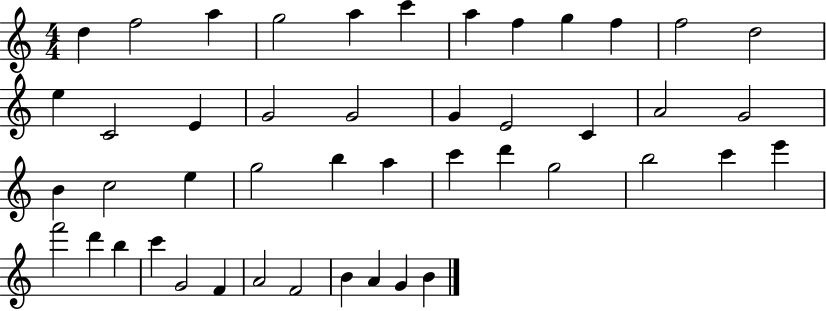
D5/q F5/h A5/q G5/h A5/q C6/q A5/q F5/q G5/q F5/q F5/h D5/h E5/q C4/h E4/q G4/h G4/h G4/q E4/h C4/q A4/h G4/h B4/q C5/h E5/q G5/h B5/q A5/q C6/q D6/q G5/h B5/h C6/q E6/q F6/h D6/q B5/q C6/q G4/h F4/q A4/h F4/h B4/q A4/q G4/q B4/q